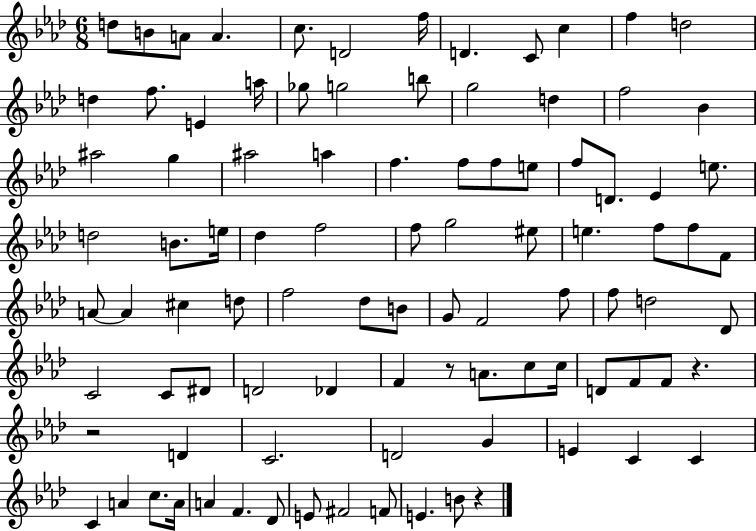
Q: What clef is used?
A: treble